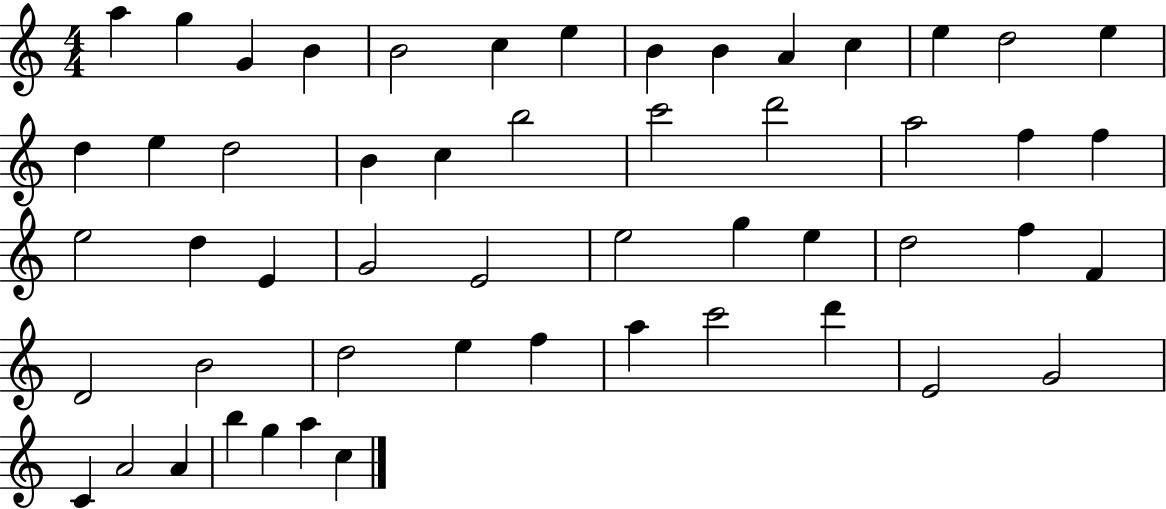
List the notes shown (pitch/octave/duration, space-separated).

A5/q G5/q G4/q B4/q B4/h C5/q E5/q B4/q B4/q A4/q C5/q E5/q D5/h E5/q D5/q E5/q D5/h B4/q C5/q B5/h C6/h D6/h A5/h F5/q F5/q E5/h D5/q E4/q G4/h E4/h E5/h G5/q E5/q D5/h F5/q F4/q D4/h B4/h D5/h E5/q F5/q A5/q C6/h D6/q E4/h G4/h C4/q A4/h A4/q B5/q G5/q A5/q C5/q